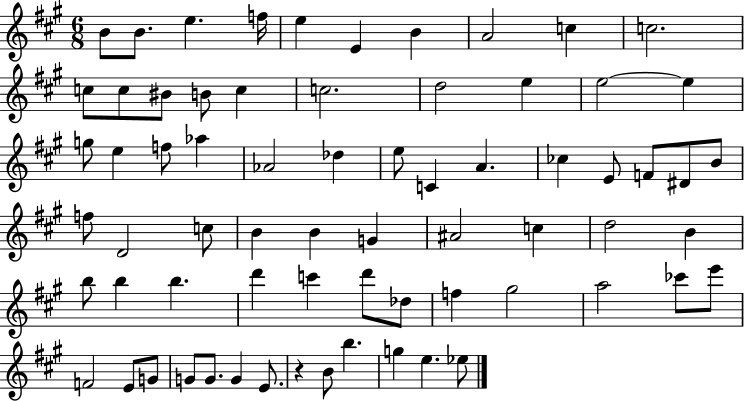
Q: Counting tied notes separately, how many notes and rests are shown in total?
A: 69